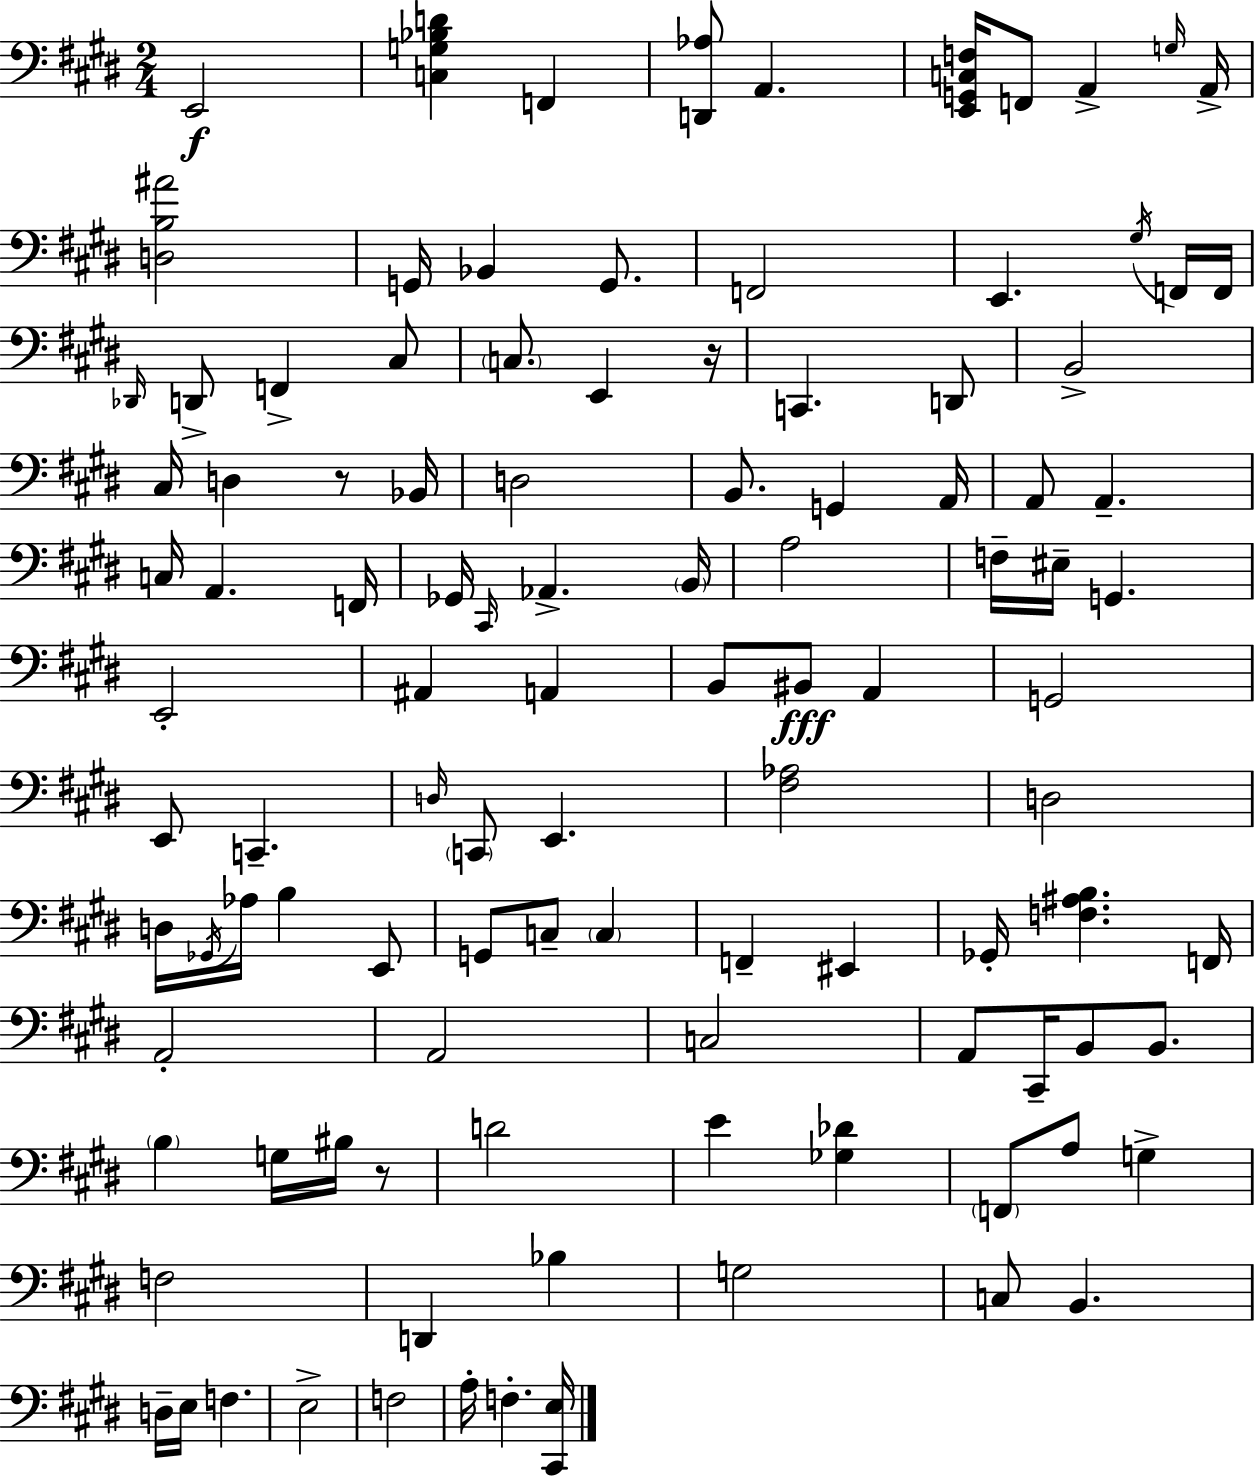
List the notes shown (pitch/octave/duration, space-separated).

E2/h [C3,G3,Bb3,D4]/q F2/q [D2,Ab3]/e A2/q. [E2,G2,C3,F3]/s F2/e A2/q {G3/s} A2/s [D3,B3,A#4]/h G2/s Bb2/q G2/e. F2/h E2/q. {G#3/s} F2/s F2/s {Db2/s} D2/e F2/q C#3/e C3/e. E2/q R/s C2/q. D2/e B2/h C#3/s D3/q R/e Bb2/s D3/h B2/e. G2/q A2/s A2/e A2/q. C3/s A2/q. F2/s Gb2/s {C#2/s} Ab2/q. B2/s A3/h F3/s E#3/s G2/q. E2/h A#2/q A2/q B2/e B#2/e A2/q G2/h E2/e C2/q. {D3/s} C2/e E2/q. [F#3,Ab3]/h D3/h D3/s {Gb2/s} Ab3/s B3/q E2/e G2/e C3/e C3/q F2/q E#2/q Gb2/s [F3,A#3,B3]/q. F2/s A2/h A2/h C3/h A2/e C#2/s B2/e B2/e. B3/q G3/s B#3/s R/e D4/h E4/q [Gb3,Db4]/q F2/e A3/e G3/q F3/h D2/q Bb3/q G3/h C3/e B2/q. D3/s E3/s F3/q. E3/h F3/h A3/s F3/q. [C#2,E3]/s